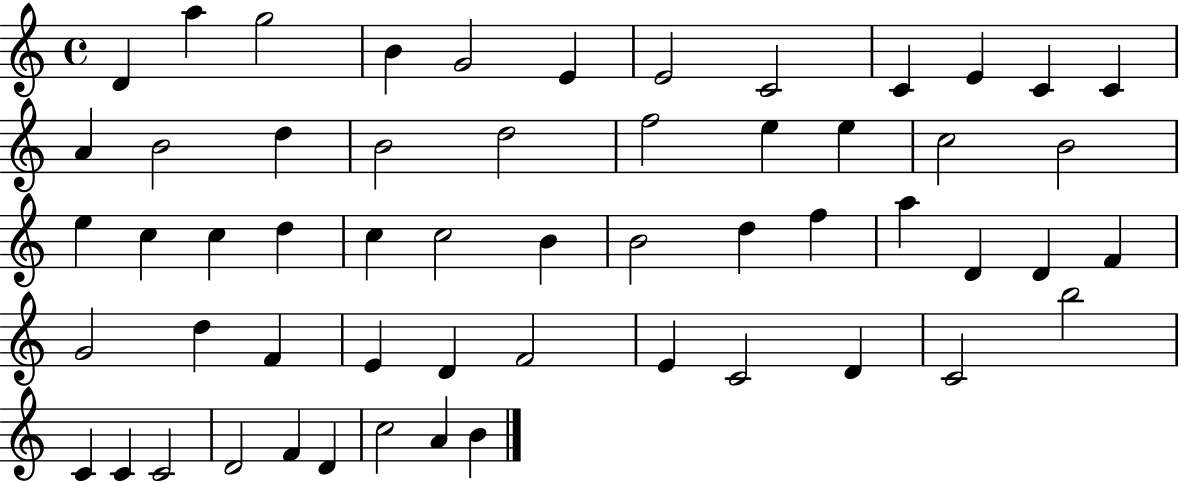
X:1
T:
M:C
L:1/8
K:C
D2 a2 g4 | B2 G4 E2 | E4 C4 | C2 E2 C2 C2 |
A2 B4 d2 | B4 d4 | f4 e2 e2 | c4 B4 |
e2 c2 c2 d2 | c2 c4 B2 | B4 d2 f2 | a2 D2 D2 F2 |
G4 d2 F2 | E2 D2 F4 | E2 C4 D2 | C4 b4 |
C2 C2 C4 | D4 F2 D2 | c4 A2 B2 |]